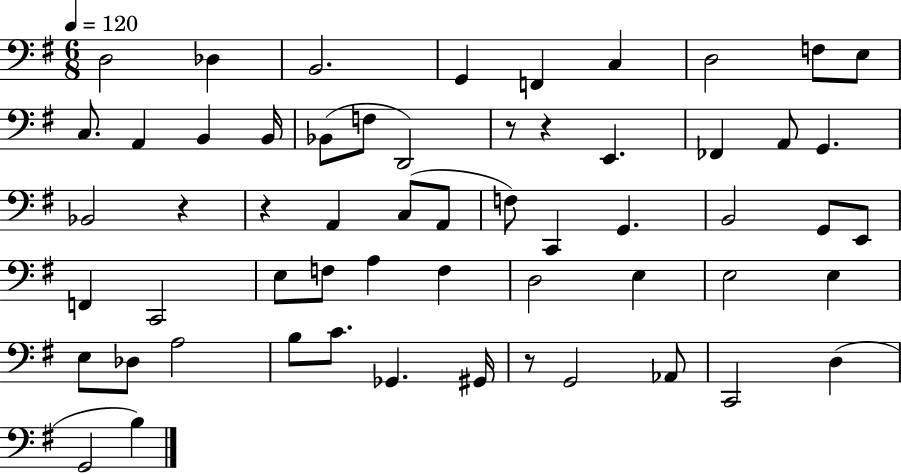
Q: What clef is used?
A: bass